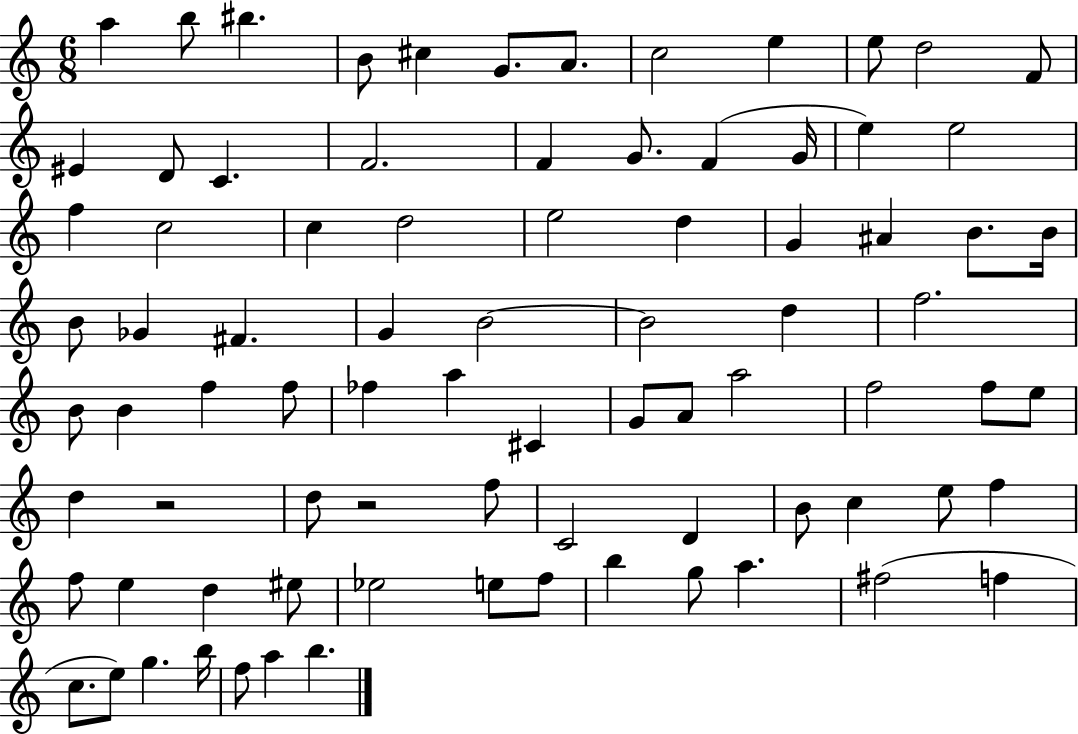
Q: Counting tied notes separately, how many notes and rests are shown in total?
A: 83